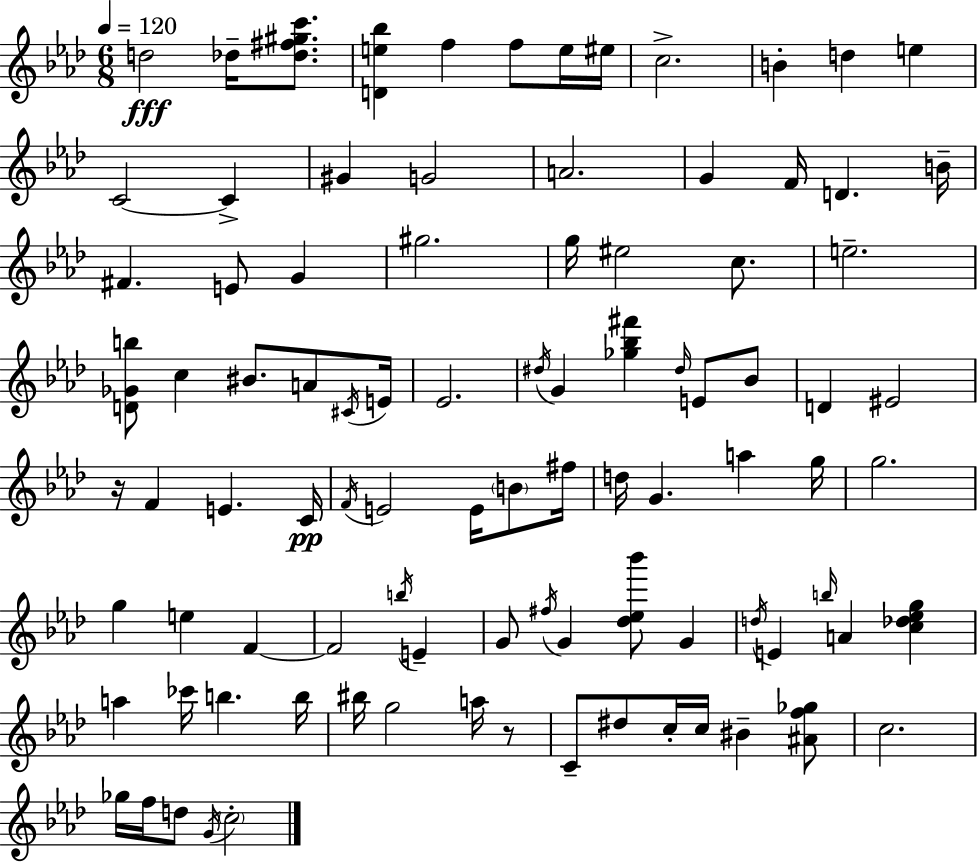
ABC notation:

X:1
T:
M:6/8
L:1/8
Q:1/4=120
K:Fm
!fff!=d4 !tenuto!_d/2 [_d^f^gc']3/2 | [=D=eb]2 f2 f =e/2 ^e/2 | !accent!c6 | .=B2 =d2 =e2 |
C4- !accent!C2 | ^G2 =G4 | =A6 | G2 F/2 =D3 !tenuto!=B/2 |
^F3 =E G2 | ^g6 | g/2 ^e4 c3/2 | !tenuto!=e6 |
[=D_G=b] c2 ^B3/2 =A {/^C/2} =E/2 | E6 | {/^d/2} G2 [_gb^f']2 {^d/2} =E B | =D2 ^E4 |
z/2 F2 =E3 !pp!C/2 | {/F/2} =E4 =E/2 =B ^f/2 | =d/2 G3 =a2 g/2 | g6 |
g2 =e2 F2- | F4 {/=b/2} !tenuto!=E2 | G {/^f/2} G2 [deb'] G2 | {/=d/2} =E2 {=b/2} =A2 [c_d_eg]2 |
=a2 _c'/2 =b3 =b/2 | ^b/2 g4 =a/2 z | !tenuto!C ^d .c/2 c/2 !tenuto!^B2 [^Af_g] | c6 |
_g/2 f/2 =d {/=G/2} .c4 |]